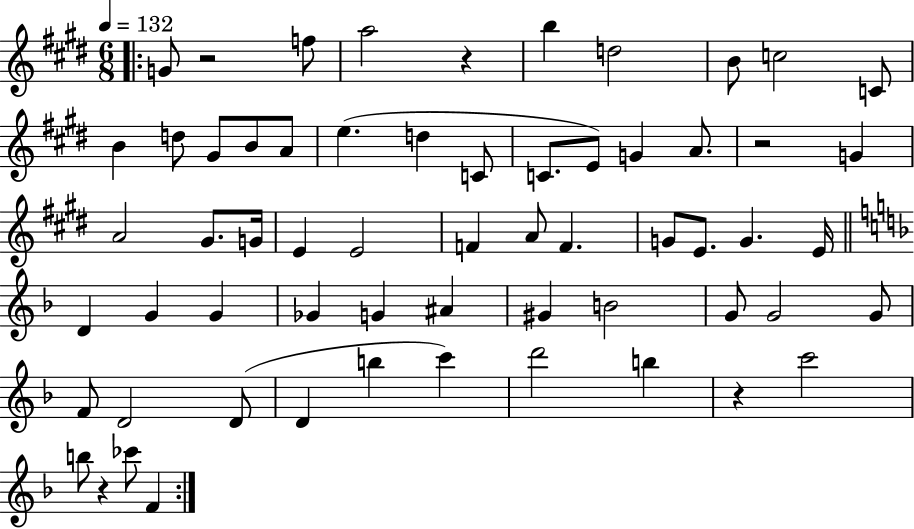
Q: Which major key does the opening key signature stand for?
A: E major